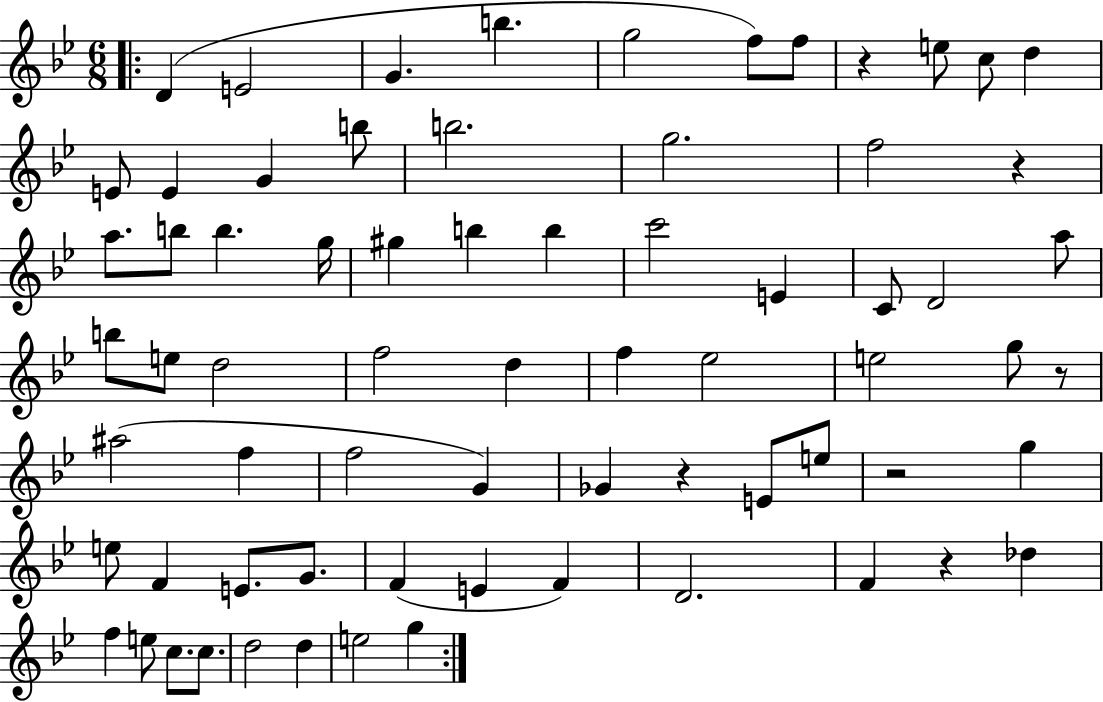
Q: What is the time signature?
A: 6/8